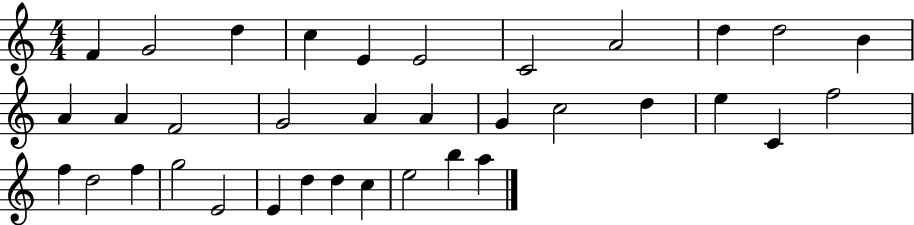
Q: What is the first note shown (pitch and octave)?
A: F4